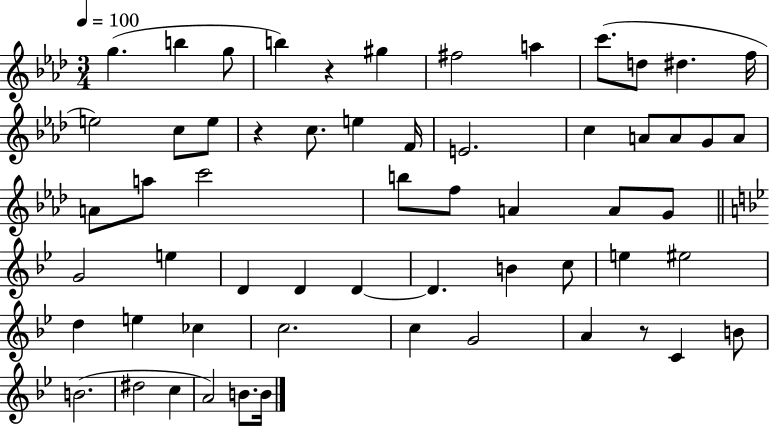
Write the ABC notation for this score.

X:1
T:
M:3/4
L:1/8
Q:1/4=100
K:Ab
(g3 =b2 g | =b2) z2 ^g2 | ^f4 =a2 | (c'3/2 =d ^d3 f/2 |
=e4) c =e | z2 c3/2 =e2 F/2 | =E6 | c2 =A =A G =A |
=A =a c'4 | =b f =A2 =A G ||
K:Bb
G4 =e2 | D2 D2 D2- | D3 =B2 c | =e2 ^e4 |
d2 =e2 _c2 | c6 | c2 G4 | A2 z C2 =B |
(=B6 | ^d4 c2 | A4) =B3/2 =B/2 |]